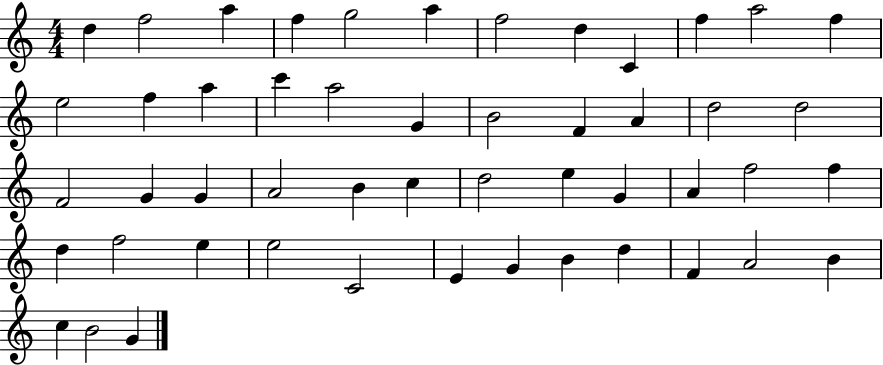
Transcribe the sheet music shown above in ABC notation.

X:1
T:
M:4/4
L:1/8
K:C
d2 f4 a2 | f2 g4 a2 | f4 d2 C2 | f2 a4 f2 |
e4 f2 a2 | c'2 a4 G2 | B4 F2 A2 | d4 d4 |
F4 G2 G2 | A4 B2 c2 | d4 e2 G2 | A2 f4 f2 |
d2 f4 e2 | e4 C4 | E2 G2 B2 d2 | F2 A4 B2 |
c2 B4 G2 |]